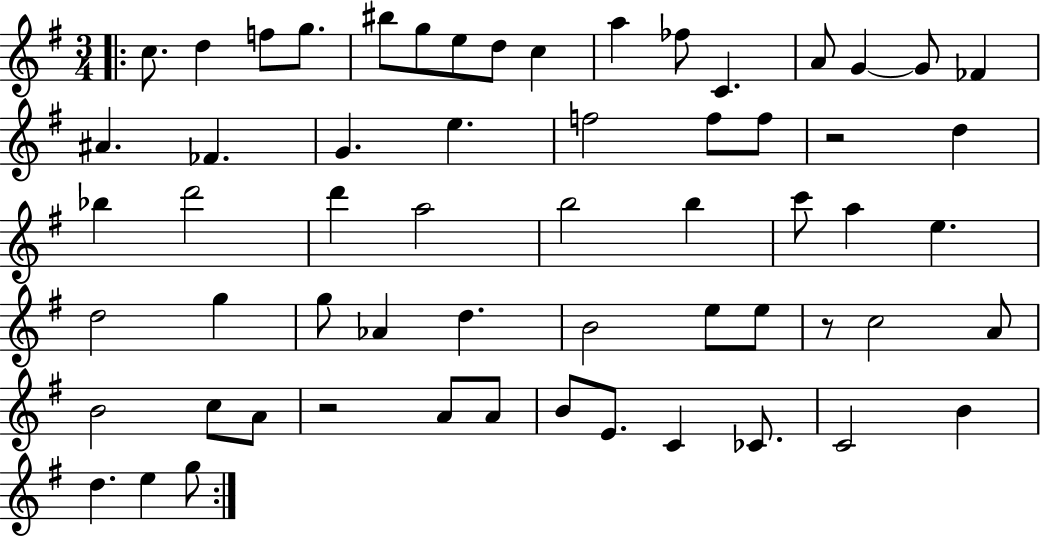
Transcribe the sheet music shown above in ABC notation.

X:1
T:
M:3/4
L:1/8
K:G
|: c3/2 d2 =f g3/2 | ^b g e d c2 | a2 _f C3 | A G2- G _F2 |
^A3 _F3 | G3 e3 | =f4 =f =f | z4 d2 |
_b2 d'4 | d'2 a4 | b4 b2 | c' a2 e3 |
d4 g2 | g _A2 d3 | B4 e e | z c4 A |
B4 c A | z4 A A | B E3/2 C2 _C3/2 | C4 B2 |
d3 e2 g :|